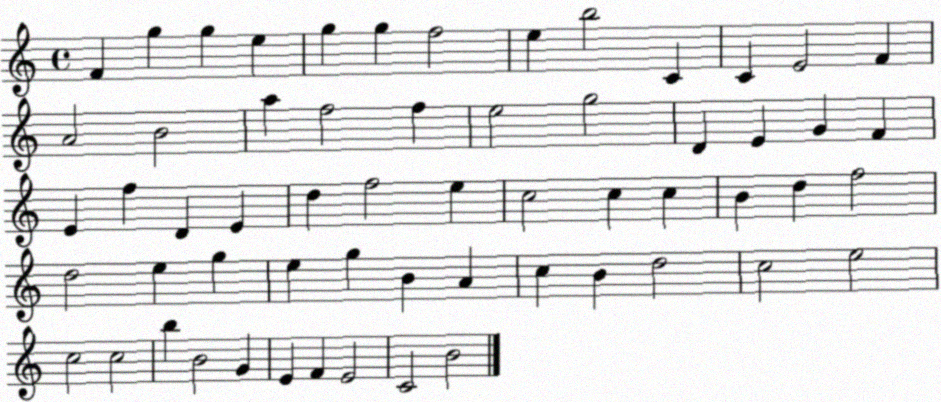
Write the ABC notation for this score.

X:1
T:
M:C
L:1/8
K:C
F2 g2 g2 e2 | g2 g2 f4 | e2 b4 C2 | C2 E4 F2 |
A4 B4 | a2 f4 f2 | e4 g4 | D2 E2 G2 F2 |
E2 f2 D2 E2 | d2 f4 e2 | c4 c2 c2 | B2 d2 f4 |
d4 e2 g2 | e2 g2 B2 A2 | c2 B2 d4 | c4 e4 |
c4 c4 | b2 B4 G2 | E2 F2 E4 | C4 B4 |]